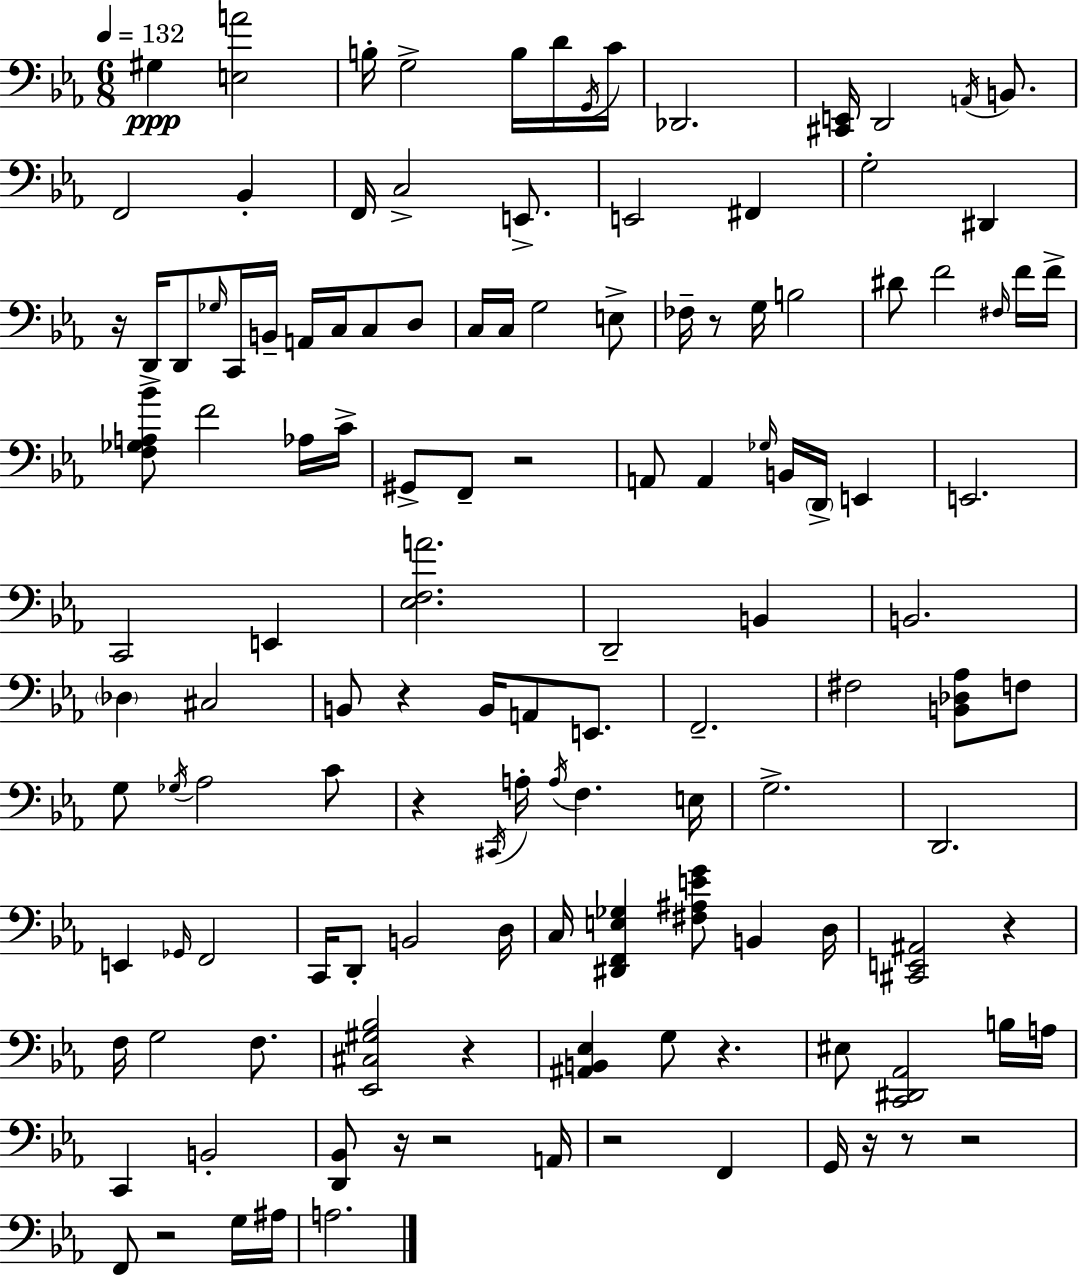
G#3/q [E3,A4]/h B3/s G3/h B3/s D4/s {G2/s} C4/s Db2/h. [C#2,E2]/s D2/h {A2/s} B2/e. F2/h Bb2/q F2/s C3/h E2/e. E2/h F#2/q G3/h D#2/q R/s D2/s D2/e {Gb3/s} C2/s B2/s A2/s C3/s C3/e D3/e C3/s C3/s G3/h E3/e Fb3/s R/e G3/s B3/h D#4/e F4/h {F#3/s} F4/s F4/s [F3,Gb3,A3,Bb4]/e F4/h Ab3/s C4/s G#2/e F2/e R/h A2/e A2/q {Gb3/s} B2/s D2/s E2/q E2/h. C2/h E2/q [Eb3,F3,A4]/h. D2/h B2/q B2/h. Db3/q C#3/h B2/e R/q B2/s A2/e E2/e. F2/h. F#3/h [B2,Db3,Ab3]/e F3/e G3/e {Gb3/s} Ab3/h C4/e R/q {C#2/s} A3/s {A3/s} F3/q. E3/s G3/h. D2/h. E2/q {Gb2/s} F2/h C2/s D2/e B2/h D3/s C3/s [D#2,F2,E3,Gb3]/q [F#3,A#3,E4,G4]/e B2/q D3/s [C#2,E2,A#2]/h R/q F3/s G3/h F3/e. [Eb2,C#3,G#3,Bb3]/h R/q [A#2,B2,Eb3]/q G3/e R/q. E#3/e [C2,D#2,Ab2]/h B3/s A3/s C2/q B2/h [D2,Bb2]/e R/s R/h A2/s R/h F2/q G2/s R/s R/e R/h F2/e R/h G3/s A#3/s A3/h.